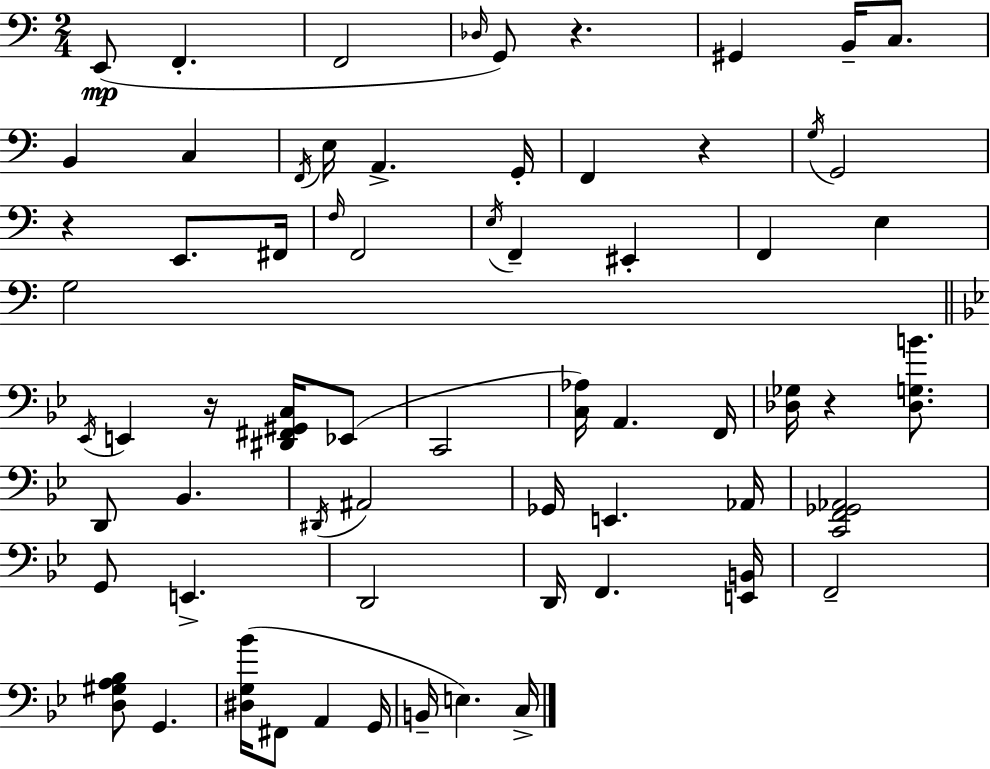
X:1
T:
M:2/4
L:1/8
K:C clef=bass
(!mp!E,, .F,,3 | F,,4 | {_D,/2} G,,) z3 | ^G,,2 !tenuto!B,,/2 C,3/2 |
B,,2 C,2 | {/F,,/2} E,/2 !accent!A,,3 .G,,/2 | F,,2 z2 | {/G,/2} G,,4 |
z2 E,,3/2 ^F,,/2 | {F,/2} F,,4 | {/E,/2} !tenuto!F,,2 .^E,,2 | F,,2 E,2 |
G,4 ||
K:Gm clef=bass
{/E,,/2} =E,,2 z/2 [^D,,^F,,^G,,C,]/2 (_E,, | C,,4 | [C,_A,]/2) =A,,3 F,,/2 | [_D,_G,]/2 z2 [_D,=G,=B]3/2 |
D,, B,,3 | {/^D,,/2} ^A,,4 | _G,,/2 =E,,3 _A,,/2 | [C,,F,,_G,,_A,,]4 |
G,, !accent!=E,,3 | D,,4 | D,,/2 F,,3 [=E,,=B,,]/2 | !tenuto!F,,4 |
[D,^G,A,B,] =G,,3 | ([^D,G,B]/2 ^F,, A,,2 G,,/2 | !tenuto!=B,,/2 =E,3) !accent!C,/2 |]